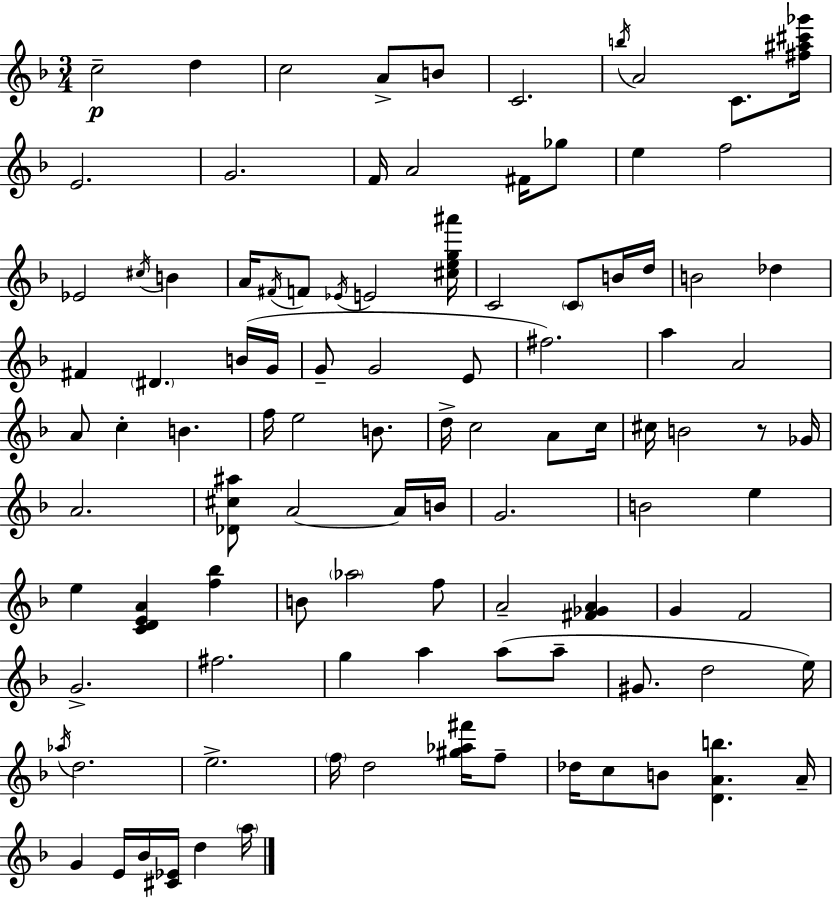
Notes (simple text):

C5/h D5/q C5/h A4/e B4/e C4/h. {B5/s} A4/h C4/e. [F#5,A#5,C#6,Gb6]/s E4/h. G4/h. F4/s A4/h F#4/s Gb5/e E5/q F5/h Eb4/h {C#5/s} B4/q A4/s {F#4/s} F4/e {Eb4/s} E4/h [C#5,E5,G5,A#6]/s C4/h C4/e B4/s D5/s B4/h Db5/q F#4/q D#4/q. B4/s G4/s G4/e G4/h E4/e F#5/h. A5/q A4/h A4/e C5/q B4/q. F5/s E5/h B4/e. D5/s C5/h A4/e C5/s C#5/s B4/h R/e Gb4/s A4/h. [Db4,C#5,A#5]/e A4/h A4/s B4/s G4/h. B4/h E5/q E5/q [C4,D4,E4,A4]/q [F5,Bb5]/q B4/e Ab5/h F5/e A4/h [F#4,Gb4,A4]/q G4/q F4/h G4/h. F#5/h. G5/q A5/q A5/e A5/e G#4/e. D5/h E5/s {Ab5/s} D5/h. E5/h. F5/s D5/h [G#5,Ab5,F#6]/s F5/e Db5/s C5/e B4/e [D4,A4,B5]/q. A4/s G4/q E4/s Bb4/s [C#4,Eb4]/s D5/q A5/s